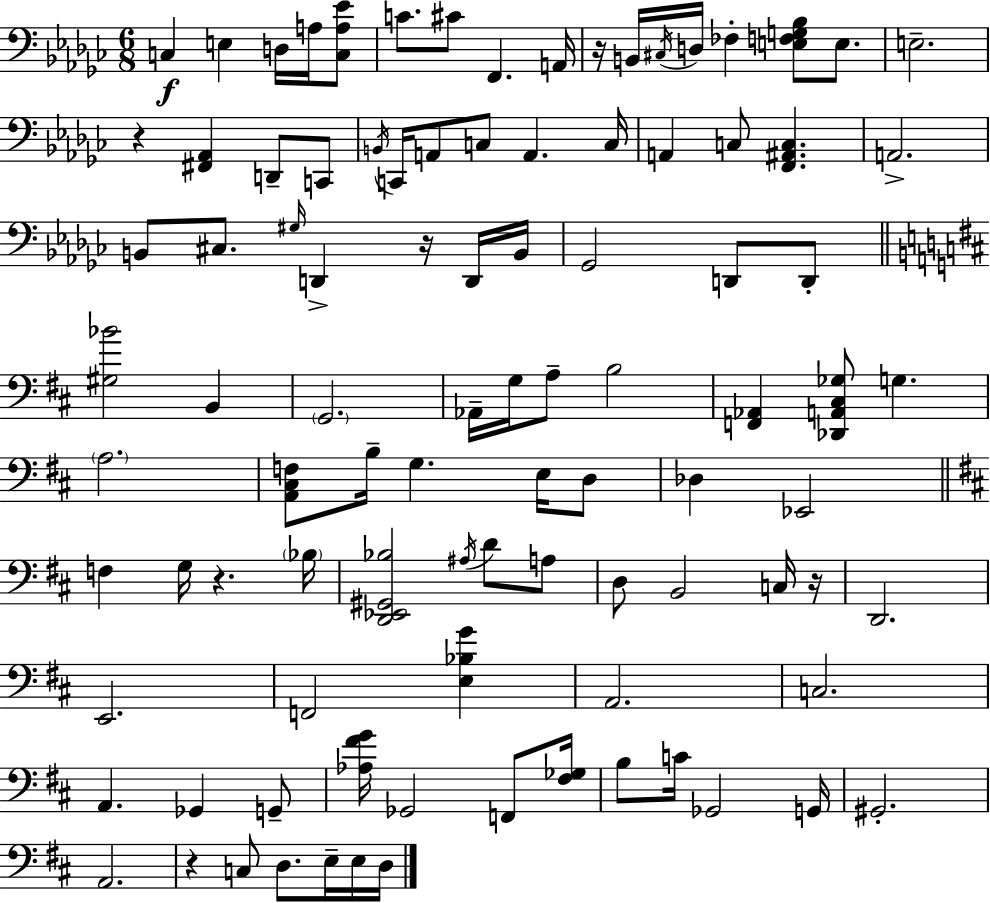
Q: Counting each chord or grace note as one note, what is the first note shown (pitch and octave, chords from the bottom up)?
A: C3